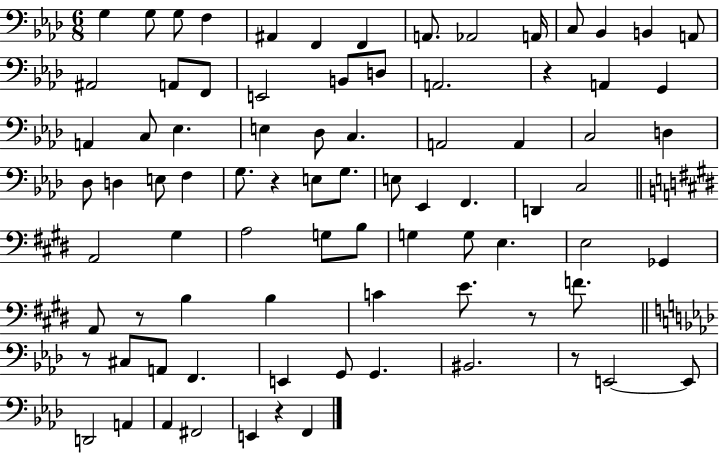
{
  \clef bass
  \numericTimeSignature
  \time 6/8
  \key aes \major
  g4 g8 g8 f4 | ais,4 f,4 f,4 | a,8. aes,2 a,16 | c8 bes,4 b,4 a,8 | \break ais,2 a,8 f,8 | e,2 b,8 d8 | a,2. | r4 a,4 g,4 | \break a,4 c8 ees4. | e4 des8 c4. | a,2 a,4 | c2 d4 | \break des8 d4 e8 f4 | g8. r4 e8 g8. | e8 ees,4 f,4. | d,4 c2 | \break \bar "||" \break \key e \major a,2 gis4 | a2 g8 b8 | g4 g8 e4. | e2 ges,4 | \break a,8 r8 b4 b4 | c'4 e'8. r8 f'8. | \bar "||" \break \key f \minor r8 cis8 a,8 f,4. | e,4 g,8 g,4. | bis,2. | r8 e,2~ e,8 | \break d,2 a,4 | aes,4 fis,2 | e,4 r4 f,4 | \bar "|."
}